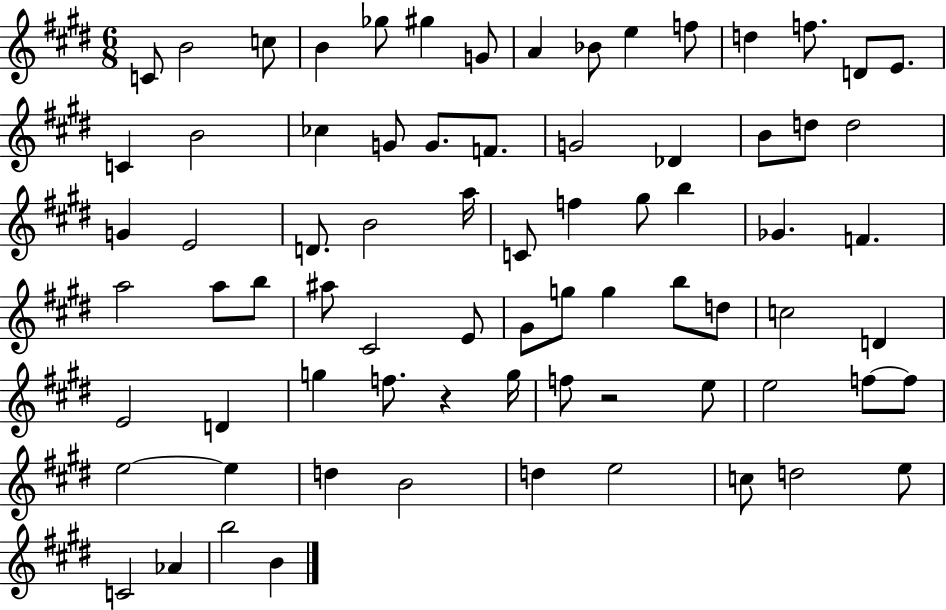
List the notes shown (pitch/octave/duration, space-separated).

C4/e B4/h C5/e B4/q Gb5/e G#5/q G4/e A4/q Bb4/e E5/q F5/e D5/q F5/e. D4/e E4/e. C4/q B4/h Cb5/q G4/e G4/e. F4/e. G4/h Db4/q B4/e D5/e D5/h G4/q E4/h D4/e. B4/h A5/s C4/e F5/q G#5/e B5/q Gb4/q. F4/q. A5/h A5/e B5/e A#5/e C#4/h E4/e G#4/e G5/e G5/q B5/e D5/e C5/h D4/q E4/h D4/q G5/q F5/e. R/q G5/s F5/e R/h E5/e E5/h F5/e F5/e E5/h E5/q D5/q B4/h D5/q E5/h C5/e D5/h E5/e C4/h Ab4/q B5/h B4/q